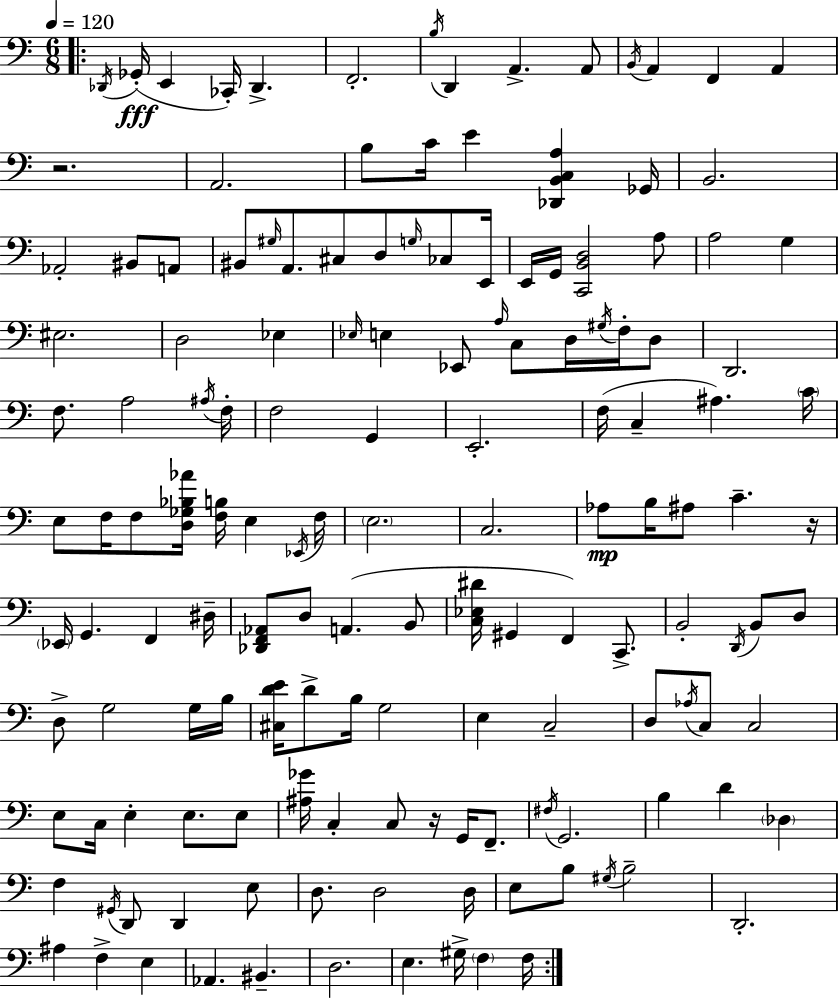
{Db2/s} Gb2/s E2/q Cb2/s Db2/q. F2/h. {B3/s} D2/q A2/q. A2/e {B2/s} A2/q F2/q A2/q R/h. A2/h. B3/e C4/s E4/q [Db2,B2,C3,A3]/q Gb2/s B2/h. Ab2/h B#2/e A2/e B#2/e {G#3/s} A2/e. C#3/e D3/e {G3/s} Cb3/e E2/s E2/s G2/s [C2,B2,D3]/h A3/e A3/h G3/q E#3/h. D3/h Eb3/q {Eb3/s} E3/q Eb2/e {A3/s} C3/e D3/s {G#3/s} F3/s D3/e D2/h. F3/e. A3/h {A#3/s} F3/s F3/h G2/q E2/h. F3/s C3/q A#3/q. C4/s E3/e F3/s F3/e [D3,Gb3,Bb3,Ab4]/s [F3,B3]/s E3/q {Eb2/s} F3/s E3/h. C3/h. Ab3/e B3/s A#3/e C4/q. R/s Eb2/s G2/q. F2/q D#3/s [Db2,F2,Ab2]/e D3/e A2/q. B2/e [C3,Eb3,D#4]/s G#2/q F2/q C2/e. B2/h {D2/s} B2/e D3/e D3/e G3/h G3/s B3/s [C#3,D4,E4]/s D4/e B3/s G3/h E3/q C3/h D3/e {Ab3/s} C3/e C3/h E3/e C3/s E3/q E3/e. E3/e [A#3,Gb4]/s C3/q C3/e R/s G2/s F2/e. {F#3/s} G2/h. B3/q D4/q Db3/q F3/q {G#2/s} D2/e D2/q E3/e D3/e. D3/h D3/s E3/e B3/e {G#3/s} B3/h D2/h. A#3/q F3/q E3/q Ab2/q. B#2/q. D3/h. E3/q. G#3/s F3/q F3/s